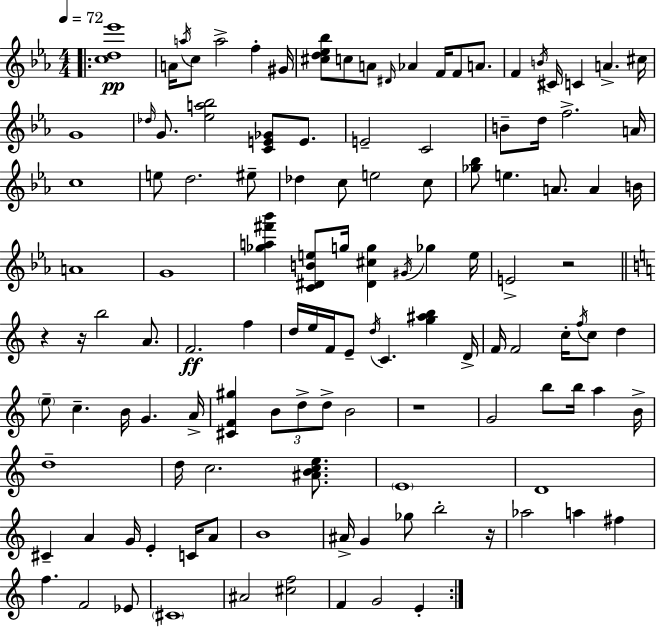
[C5,D5,Eb6]/w A4/s {A5/s} C5/e A5/h F5/q G#4/s [C#5,D5,Eb5,Bb5]/e C5/e A4/e {D#4/s} Ab4/q F4/s F4/e A4/e. F4/q {B4/s} C#4/s C4/q A4/q. C#5/s G4/w {Db5/s} G4/e. [Eb5,A5,Bb5]/h [C4,E4,Gb4]/e E4/e. E4/h C4/h B4/e D5/s F5/h. A4/s C5/w E5/e D5/h. E#5/e Db5/q C5/e E5/h C5/e [Gb5,Bb5]/e E5/q. A4/e. A4/q B4/s A4/w G4/w [Gb5,A5,F#6,Bb6]/q [C4,D#4,B4,E5]/e G5/s [D#4,C#5,G5]/q {G#4/s} Gb5/q E5/s E4/h R/h R/q R/s B5/h A4/e. F4/h. F5/q D5/s E5/s F4/s E4/e {D5/s} C4/q. [G5,A#5,B5]/q D4/s F4/s F4/h C5/s {F5/s} C5/e D5/q E5/e C5/q. B4/s G4/q. A4/s [C#4,F4,G#5]/q 3(B4/e D5/e D5/e) B4/h R/w G4/h B5/e B5/s A5/q B4/s D5/w D5/s C5/h. [A#4,B4,C5,E5]/e. E4/w D4/w C#4/q A4/q G4/s E4/q C4/s A4/e B4/w A#4/s G4/q Gb5/e B5/h R/s Ab5/h A5/q F#5/q F5/q. F4/h Eb4/e C#4/w A#4/h [C#5,F5]/h F4/q G4/h E4/q